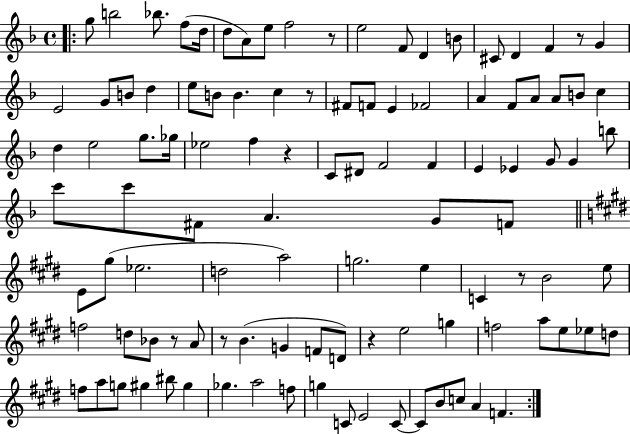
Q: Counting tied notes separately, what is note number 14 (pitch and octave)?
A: C#4